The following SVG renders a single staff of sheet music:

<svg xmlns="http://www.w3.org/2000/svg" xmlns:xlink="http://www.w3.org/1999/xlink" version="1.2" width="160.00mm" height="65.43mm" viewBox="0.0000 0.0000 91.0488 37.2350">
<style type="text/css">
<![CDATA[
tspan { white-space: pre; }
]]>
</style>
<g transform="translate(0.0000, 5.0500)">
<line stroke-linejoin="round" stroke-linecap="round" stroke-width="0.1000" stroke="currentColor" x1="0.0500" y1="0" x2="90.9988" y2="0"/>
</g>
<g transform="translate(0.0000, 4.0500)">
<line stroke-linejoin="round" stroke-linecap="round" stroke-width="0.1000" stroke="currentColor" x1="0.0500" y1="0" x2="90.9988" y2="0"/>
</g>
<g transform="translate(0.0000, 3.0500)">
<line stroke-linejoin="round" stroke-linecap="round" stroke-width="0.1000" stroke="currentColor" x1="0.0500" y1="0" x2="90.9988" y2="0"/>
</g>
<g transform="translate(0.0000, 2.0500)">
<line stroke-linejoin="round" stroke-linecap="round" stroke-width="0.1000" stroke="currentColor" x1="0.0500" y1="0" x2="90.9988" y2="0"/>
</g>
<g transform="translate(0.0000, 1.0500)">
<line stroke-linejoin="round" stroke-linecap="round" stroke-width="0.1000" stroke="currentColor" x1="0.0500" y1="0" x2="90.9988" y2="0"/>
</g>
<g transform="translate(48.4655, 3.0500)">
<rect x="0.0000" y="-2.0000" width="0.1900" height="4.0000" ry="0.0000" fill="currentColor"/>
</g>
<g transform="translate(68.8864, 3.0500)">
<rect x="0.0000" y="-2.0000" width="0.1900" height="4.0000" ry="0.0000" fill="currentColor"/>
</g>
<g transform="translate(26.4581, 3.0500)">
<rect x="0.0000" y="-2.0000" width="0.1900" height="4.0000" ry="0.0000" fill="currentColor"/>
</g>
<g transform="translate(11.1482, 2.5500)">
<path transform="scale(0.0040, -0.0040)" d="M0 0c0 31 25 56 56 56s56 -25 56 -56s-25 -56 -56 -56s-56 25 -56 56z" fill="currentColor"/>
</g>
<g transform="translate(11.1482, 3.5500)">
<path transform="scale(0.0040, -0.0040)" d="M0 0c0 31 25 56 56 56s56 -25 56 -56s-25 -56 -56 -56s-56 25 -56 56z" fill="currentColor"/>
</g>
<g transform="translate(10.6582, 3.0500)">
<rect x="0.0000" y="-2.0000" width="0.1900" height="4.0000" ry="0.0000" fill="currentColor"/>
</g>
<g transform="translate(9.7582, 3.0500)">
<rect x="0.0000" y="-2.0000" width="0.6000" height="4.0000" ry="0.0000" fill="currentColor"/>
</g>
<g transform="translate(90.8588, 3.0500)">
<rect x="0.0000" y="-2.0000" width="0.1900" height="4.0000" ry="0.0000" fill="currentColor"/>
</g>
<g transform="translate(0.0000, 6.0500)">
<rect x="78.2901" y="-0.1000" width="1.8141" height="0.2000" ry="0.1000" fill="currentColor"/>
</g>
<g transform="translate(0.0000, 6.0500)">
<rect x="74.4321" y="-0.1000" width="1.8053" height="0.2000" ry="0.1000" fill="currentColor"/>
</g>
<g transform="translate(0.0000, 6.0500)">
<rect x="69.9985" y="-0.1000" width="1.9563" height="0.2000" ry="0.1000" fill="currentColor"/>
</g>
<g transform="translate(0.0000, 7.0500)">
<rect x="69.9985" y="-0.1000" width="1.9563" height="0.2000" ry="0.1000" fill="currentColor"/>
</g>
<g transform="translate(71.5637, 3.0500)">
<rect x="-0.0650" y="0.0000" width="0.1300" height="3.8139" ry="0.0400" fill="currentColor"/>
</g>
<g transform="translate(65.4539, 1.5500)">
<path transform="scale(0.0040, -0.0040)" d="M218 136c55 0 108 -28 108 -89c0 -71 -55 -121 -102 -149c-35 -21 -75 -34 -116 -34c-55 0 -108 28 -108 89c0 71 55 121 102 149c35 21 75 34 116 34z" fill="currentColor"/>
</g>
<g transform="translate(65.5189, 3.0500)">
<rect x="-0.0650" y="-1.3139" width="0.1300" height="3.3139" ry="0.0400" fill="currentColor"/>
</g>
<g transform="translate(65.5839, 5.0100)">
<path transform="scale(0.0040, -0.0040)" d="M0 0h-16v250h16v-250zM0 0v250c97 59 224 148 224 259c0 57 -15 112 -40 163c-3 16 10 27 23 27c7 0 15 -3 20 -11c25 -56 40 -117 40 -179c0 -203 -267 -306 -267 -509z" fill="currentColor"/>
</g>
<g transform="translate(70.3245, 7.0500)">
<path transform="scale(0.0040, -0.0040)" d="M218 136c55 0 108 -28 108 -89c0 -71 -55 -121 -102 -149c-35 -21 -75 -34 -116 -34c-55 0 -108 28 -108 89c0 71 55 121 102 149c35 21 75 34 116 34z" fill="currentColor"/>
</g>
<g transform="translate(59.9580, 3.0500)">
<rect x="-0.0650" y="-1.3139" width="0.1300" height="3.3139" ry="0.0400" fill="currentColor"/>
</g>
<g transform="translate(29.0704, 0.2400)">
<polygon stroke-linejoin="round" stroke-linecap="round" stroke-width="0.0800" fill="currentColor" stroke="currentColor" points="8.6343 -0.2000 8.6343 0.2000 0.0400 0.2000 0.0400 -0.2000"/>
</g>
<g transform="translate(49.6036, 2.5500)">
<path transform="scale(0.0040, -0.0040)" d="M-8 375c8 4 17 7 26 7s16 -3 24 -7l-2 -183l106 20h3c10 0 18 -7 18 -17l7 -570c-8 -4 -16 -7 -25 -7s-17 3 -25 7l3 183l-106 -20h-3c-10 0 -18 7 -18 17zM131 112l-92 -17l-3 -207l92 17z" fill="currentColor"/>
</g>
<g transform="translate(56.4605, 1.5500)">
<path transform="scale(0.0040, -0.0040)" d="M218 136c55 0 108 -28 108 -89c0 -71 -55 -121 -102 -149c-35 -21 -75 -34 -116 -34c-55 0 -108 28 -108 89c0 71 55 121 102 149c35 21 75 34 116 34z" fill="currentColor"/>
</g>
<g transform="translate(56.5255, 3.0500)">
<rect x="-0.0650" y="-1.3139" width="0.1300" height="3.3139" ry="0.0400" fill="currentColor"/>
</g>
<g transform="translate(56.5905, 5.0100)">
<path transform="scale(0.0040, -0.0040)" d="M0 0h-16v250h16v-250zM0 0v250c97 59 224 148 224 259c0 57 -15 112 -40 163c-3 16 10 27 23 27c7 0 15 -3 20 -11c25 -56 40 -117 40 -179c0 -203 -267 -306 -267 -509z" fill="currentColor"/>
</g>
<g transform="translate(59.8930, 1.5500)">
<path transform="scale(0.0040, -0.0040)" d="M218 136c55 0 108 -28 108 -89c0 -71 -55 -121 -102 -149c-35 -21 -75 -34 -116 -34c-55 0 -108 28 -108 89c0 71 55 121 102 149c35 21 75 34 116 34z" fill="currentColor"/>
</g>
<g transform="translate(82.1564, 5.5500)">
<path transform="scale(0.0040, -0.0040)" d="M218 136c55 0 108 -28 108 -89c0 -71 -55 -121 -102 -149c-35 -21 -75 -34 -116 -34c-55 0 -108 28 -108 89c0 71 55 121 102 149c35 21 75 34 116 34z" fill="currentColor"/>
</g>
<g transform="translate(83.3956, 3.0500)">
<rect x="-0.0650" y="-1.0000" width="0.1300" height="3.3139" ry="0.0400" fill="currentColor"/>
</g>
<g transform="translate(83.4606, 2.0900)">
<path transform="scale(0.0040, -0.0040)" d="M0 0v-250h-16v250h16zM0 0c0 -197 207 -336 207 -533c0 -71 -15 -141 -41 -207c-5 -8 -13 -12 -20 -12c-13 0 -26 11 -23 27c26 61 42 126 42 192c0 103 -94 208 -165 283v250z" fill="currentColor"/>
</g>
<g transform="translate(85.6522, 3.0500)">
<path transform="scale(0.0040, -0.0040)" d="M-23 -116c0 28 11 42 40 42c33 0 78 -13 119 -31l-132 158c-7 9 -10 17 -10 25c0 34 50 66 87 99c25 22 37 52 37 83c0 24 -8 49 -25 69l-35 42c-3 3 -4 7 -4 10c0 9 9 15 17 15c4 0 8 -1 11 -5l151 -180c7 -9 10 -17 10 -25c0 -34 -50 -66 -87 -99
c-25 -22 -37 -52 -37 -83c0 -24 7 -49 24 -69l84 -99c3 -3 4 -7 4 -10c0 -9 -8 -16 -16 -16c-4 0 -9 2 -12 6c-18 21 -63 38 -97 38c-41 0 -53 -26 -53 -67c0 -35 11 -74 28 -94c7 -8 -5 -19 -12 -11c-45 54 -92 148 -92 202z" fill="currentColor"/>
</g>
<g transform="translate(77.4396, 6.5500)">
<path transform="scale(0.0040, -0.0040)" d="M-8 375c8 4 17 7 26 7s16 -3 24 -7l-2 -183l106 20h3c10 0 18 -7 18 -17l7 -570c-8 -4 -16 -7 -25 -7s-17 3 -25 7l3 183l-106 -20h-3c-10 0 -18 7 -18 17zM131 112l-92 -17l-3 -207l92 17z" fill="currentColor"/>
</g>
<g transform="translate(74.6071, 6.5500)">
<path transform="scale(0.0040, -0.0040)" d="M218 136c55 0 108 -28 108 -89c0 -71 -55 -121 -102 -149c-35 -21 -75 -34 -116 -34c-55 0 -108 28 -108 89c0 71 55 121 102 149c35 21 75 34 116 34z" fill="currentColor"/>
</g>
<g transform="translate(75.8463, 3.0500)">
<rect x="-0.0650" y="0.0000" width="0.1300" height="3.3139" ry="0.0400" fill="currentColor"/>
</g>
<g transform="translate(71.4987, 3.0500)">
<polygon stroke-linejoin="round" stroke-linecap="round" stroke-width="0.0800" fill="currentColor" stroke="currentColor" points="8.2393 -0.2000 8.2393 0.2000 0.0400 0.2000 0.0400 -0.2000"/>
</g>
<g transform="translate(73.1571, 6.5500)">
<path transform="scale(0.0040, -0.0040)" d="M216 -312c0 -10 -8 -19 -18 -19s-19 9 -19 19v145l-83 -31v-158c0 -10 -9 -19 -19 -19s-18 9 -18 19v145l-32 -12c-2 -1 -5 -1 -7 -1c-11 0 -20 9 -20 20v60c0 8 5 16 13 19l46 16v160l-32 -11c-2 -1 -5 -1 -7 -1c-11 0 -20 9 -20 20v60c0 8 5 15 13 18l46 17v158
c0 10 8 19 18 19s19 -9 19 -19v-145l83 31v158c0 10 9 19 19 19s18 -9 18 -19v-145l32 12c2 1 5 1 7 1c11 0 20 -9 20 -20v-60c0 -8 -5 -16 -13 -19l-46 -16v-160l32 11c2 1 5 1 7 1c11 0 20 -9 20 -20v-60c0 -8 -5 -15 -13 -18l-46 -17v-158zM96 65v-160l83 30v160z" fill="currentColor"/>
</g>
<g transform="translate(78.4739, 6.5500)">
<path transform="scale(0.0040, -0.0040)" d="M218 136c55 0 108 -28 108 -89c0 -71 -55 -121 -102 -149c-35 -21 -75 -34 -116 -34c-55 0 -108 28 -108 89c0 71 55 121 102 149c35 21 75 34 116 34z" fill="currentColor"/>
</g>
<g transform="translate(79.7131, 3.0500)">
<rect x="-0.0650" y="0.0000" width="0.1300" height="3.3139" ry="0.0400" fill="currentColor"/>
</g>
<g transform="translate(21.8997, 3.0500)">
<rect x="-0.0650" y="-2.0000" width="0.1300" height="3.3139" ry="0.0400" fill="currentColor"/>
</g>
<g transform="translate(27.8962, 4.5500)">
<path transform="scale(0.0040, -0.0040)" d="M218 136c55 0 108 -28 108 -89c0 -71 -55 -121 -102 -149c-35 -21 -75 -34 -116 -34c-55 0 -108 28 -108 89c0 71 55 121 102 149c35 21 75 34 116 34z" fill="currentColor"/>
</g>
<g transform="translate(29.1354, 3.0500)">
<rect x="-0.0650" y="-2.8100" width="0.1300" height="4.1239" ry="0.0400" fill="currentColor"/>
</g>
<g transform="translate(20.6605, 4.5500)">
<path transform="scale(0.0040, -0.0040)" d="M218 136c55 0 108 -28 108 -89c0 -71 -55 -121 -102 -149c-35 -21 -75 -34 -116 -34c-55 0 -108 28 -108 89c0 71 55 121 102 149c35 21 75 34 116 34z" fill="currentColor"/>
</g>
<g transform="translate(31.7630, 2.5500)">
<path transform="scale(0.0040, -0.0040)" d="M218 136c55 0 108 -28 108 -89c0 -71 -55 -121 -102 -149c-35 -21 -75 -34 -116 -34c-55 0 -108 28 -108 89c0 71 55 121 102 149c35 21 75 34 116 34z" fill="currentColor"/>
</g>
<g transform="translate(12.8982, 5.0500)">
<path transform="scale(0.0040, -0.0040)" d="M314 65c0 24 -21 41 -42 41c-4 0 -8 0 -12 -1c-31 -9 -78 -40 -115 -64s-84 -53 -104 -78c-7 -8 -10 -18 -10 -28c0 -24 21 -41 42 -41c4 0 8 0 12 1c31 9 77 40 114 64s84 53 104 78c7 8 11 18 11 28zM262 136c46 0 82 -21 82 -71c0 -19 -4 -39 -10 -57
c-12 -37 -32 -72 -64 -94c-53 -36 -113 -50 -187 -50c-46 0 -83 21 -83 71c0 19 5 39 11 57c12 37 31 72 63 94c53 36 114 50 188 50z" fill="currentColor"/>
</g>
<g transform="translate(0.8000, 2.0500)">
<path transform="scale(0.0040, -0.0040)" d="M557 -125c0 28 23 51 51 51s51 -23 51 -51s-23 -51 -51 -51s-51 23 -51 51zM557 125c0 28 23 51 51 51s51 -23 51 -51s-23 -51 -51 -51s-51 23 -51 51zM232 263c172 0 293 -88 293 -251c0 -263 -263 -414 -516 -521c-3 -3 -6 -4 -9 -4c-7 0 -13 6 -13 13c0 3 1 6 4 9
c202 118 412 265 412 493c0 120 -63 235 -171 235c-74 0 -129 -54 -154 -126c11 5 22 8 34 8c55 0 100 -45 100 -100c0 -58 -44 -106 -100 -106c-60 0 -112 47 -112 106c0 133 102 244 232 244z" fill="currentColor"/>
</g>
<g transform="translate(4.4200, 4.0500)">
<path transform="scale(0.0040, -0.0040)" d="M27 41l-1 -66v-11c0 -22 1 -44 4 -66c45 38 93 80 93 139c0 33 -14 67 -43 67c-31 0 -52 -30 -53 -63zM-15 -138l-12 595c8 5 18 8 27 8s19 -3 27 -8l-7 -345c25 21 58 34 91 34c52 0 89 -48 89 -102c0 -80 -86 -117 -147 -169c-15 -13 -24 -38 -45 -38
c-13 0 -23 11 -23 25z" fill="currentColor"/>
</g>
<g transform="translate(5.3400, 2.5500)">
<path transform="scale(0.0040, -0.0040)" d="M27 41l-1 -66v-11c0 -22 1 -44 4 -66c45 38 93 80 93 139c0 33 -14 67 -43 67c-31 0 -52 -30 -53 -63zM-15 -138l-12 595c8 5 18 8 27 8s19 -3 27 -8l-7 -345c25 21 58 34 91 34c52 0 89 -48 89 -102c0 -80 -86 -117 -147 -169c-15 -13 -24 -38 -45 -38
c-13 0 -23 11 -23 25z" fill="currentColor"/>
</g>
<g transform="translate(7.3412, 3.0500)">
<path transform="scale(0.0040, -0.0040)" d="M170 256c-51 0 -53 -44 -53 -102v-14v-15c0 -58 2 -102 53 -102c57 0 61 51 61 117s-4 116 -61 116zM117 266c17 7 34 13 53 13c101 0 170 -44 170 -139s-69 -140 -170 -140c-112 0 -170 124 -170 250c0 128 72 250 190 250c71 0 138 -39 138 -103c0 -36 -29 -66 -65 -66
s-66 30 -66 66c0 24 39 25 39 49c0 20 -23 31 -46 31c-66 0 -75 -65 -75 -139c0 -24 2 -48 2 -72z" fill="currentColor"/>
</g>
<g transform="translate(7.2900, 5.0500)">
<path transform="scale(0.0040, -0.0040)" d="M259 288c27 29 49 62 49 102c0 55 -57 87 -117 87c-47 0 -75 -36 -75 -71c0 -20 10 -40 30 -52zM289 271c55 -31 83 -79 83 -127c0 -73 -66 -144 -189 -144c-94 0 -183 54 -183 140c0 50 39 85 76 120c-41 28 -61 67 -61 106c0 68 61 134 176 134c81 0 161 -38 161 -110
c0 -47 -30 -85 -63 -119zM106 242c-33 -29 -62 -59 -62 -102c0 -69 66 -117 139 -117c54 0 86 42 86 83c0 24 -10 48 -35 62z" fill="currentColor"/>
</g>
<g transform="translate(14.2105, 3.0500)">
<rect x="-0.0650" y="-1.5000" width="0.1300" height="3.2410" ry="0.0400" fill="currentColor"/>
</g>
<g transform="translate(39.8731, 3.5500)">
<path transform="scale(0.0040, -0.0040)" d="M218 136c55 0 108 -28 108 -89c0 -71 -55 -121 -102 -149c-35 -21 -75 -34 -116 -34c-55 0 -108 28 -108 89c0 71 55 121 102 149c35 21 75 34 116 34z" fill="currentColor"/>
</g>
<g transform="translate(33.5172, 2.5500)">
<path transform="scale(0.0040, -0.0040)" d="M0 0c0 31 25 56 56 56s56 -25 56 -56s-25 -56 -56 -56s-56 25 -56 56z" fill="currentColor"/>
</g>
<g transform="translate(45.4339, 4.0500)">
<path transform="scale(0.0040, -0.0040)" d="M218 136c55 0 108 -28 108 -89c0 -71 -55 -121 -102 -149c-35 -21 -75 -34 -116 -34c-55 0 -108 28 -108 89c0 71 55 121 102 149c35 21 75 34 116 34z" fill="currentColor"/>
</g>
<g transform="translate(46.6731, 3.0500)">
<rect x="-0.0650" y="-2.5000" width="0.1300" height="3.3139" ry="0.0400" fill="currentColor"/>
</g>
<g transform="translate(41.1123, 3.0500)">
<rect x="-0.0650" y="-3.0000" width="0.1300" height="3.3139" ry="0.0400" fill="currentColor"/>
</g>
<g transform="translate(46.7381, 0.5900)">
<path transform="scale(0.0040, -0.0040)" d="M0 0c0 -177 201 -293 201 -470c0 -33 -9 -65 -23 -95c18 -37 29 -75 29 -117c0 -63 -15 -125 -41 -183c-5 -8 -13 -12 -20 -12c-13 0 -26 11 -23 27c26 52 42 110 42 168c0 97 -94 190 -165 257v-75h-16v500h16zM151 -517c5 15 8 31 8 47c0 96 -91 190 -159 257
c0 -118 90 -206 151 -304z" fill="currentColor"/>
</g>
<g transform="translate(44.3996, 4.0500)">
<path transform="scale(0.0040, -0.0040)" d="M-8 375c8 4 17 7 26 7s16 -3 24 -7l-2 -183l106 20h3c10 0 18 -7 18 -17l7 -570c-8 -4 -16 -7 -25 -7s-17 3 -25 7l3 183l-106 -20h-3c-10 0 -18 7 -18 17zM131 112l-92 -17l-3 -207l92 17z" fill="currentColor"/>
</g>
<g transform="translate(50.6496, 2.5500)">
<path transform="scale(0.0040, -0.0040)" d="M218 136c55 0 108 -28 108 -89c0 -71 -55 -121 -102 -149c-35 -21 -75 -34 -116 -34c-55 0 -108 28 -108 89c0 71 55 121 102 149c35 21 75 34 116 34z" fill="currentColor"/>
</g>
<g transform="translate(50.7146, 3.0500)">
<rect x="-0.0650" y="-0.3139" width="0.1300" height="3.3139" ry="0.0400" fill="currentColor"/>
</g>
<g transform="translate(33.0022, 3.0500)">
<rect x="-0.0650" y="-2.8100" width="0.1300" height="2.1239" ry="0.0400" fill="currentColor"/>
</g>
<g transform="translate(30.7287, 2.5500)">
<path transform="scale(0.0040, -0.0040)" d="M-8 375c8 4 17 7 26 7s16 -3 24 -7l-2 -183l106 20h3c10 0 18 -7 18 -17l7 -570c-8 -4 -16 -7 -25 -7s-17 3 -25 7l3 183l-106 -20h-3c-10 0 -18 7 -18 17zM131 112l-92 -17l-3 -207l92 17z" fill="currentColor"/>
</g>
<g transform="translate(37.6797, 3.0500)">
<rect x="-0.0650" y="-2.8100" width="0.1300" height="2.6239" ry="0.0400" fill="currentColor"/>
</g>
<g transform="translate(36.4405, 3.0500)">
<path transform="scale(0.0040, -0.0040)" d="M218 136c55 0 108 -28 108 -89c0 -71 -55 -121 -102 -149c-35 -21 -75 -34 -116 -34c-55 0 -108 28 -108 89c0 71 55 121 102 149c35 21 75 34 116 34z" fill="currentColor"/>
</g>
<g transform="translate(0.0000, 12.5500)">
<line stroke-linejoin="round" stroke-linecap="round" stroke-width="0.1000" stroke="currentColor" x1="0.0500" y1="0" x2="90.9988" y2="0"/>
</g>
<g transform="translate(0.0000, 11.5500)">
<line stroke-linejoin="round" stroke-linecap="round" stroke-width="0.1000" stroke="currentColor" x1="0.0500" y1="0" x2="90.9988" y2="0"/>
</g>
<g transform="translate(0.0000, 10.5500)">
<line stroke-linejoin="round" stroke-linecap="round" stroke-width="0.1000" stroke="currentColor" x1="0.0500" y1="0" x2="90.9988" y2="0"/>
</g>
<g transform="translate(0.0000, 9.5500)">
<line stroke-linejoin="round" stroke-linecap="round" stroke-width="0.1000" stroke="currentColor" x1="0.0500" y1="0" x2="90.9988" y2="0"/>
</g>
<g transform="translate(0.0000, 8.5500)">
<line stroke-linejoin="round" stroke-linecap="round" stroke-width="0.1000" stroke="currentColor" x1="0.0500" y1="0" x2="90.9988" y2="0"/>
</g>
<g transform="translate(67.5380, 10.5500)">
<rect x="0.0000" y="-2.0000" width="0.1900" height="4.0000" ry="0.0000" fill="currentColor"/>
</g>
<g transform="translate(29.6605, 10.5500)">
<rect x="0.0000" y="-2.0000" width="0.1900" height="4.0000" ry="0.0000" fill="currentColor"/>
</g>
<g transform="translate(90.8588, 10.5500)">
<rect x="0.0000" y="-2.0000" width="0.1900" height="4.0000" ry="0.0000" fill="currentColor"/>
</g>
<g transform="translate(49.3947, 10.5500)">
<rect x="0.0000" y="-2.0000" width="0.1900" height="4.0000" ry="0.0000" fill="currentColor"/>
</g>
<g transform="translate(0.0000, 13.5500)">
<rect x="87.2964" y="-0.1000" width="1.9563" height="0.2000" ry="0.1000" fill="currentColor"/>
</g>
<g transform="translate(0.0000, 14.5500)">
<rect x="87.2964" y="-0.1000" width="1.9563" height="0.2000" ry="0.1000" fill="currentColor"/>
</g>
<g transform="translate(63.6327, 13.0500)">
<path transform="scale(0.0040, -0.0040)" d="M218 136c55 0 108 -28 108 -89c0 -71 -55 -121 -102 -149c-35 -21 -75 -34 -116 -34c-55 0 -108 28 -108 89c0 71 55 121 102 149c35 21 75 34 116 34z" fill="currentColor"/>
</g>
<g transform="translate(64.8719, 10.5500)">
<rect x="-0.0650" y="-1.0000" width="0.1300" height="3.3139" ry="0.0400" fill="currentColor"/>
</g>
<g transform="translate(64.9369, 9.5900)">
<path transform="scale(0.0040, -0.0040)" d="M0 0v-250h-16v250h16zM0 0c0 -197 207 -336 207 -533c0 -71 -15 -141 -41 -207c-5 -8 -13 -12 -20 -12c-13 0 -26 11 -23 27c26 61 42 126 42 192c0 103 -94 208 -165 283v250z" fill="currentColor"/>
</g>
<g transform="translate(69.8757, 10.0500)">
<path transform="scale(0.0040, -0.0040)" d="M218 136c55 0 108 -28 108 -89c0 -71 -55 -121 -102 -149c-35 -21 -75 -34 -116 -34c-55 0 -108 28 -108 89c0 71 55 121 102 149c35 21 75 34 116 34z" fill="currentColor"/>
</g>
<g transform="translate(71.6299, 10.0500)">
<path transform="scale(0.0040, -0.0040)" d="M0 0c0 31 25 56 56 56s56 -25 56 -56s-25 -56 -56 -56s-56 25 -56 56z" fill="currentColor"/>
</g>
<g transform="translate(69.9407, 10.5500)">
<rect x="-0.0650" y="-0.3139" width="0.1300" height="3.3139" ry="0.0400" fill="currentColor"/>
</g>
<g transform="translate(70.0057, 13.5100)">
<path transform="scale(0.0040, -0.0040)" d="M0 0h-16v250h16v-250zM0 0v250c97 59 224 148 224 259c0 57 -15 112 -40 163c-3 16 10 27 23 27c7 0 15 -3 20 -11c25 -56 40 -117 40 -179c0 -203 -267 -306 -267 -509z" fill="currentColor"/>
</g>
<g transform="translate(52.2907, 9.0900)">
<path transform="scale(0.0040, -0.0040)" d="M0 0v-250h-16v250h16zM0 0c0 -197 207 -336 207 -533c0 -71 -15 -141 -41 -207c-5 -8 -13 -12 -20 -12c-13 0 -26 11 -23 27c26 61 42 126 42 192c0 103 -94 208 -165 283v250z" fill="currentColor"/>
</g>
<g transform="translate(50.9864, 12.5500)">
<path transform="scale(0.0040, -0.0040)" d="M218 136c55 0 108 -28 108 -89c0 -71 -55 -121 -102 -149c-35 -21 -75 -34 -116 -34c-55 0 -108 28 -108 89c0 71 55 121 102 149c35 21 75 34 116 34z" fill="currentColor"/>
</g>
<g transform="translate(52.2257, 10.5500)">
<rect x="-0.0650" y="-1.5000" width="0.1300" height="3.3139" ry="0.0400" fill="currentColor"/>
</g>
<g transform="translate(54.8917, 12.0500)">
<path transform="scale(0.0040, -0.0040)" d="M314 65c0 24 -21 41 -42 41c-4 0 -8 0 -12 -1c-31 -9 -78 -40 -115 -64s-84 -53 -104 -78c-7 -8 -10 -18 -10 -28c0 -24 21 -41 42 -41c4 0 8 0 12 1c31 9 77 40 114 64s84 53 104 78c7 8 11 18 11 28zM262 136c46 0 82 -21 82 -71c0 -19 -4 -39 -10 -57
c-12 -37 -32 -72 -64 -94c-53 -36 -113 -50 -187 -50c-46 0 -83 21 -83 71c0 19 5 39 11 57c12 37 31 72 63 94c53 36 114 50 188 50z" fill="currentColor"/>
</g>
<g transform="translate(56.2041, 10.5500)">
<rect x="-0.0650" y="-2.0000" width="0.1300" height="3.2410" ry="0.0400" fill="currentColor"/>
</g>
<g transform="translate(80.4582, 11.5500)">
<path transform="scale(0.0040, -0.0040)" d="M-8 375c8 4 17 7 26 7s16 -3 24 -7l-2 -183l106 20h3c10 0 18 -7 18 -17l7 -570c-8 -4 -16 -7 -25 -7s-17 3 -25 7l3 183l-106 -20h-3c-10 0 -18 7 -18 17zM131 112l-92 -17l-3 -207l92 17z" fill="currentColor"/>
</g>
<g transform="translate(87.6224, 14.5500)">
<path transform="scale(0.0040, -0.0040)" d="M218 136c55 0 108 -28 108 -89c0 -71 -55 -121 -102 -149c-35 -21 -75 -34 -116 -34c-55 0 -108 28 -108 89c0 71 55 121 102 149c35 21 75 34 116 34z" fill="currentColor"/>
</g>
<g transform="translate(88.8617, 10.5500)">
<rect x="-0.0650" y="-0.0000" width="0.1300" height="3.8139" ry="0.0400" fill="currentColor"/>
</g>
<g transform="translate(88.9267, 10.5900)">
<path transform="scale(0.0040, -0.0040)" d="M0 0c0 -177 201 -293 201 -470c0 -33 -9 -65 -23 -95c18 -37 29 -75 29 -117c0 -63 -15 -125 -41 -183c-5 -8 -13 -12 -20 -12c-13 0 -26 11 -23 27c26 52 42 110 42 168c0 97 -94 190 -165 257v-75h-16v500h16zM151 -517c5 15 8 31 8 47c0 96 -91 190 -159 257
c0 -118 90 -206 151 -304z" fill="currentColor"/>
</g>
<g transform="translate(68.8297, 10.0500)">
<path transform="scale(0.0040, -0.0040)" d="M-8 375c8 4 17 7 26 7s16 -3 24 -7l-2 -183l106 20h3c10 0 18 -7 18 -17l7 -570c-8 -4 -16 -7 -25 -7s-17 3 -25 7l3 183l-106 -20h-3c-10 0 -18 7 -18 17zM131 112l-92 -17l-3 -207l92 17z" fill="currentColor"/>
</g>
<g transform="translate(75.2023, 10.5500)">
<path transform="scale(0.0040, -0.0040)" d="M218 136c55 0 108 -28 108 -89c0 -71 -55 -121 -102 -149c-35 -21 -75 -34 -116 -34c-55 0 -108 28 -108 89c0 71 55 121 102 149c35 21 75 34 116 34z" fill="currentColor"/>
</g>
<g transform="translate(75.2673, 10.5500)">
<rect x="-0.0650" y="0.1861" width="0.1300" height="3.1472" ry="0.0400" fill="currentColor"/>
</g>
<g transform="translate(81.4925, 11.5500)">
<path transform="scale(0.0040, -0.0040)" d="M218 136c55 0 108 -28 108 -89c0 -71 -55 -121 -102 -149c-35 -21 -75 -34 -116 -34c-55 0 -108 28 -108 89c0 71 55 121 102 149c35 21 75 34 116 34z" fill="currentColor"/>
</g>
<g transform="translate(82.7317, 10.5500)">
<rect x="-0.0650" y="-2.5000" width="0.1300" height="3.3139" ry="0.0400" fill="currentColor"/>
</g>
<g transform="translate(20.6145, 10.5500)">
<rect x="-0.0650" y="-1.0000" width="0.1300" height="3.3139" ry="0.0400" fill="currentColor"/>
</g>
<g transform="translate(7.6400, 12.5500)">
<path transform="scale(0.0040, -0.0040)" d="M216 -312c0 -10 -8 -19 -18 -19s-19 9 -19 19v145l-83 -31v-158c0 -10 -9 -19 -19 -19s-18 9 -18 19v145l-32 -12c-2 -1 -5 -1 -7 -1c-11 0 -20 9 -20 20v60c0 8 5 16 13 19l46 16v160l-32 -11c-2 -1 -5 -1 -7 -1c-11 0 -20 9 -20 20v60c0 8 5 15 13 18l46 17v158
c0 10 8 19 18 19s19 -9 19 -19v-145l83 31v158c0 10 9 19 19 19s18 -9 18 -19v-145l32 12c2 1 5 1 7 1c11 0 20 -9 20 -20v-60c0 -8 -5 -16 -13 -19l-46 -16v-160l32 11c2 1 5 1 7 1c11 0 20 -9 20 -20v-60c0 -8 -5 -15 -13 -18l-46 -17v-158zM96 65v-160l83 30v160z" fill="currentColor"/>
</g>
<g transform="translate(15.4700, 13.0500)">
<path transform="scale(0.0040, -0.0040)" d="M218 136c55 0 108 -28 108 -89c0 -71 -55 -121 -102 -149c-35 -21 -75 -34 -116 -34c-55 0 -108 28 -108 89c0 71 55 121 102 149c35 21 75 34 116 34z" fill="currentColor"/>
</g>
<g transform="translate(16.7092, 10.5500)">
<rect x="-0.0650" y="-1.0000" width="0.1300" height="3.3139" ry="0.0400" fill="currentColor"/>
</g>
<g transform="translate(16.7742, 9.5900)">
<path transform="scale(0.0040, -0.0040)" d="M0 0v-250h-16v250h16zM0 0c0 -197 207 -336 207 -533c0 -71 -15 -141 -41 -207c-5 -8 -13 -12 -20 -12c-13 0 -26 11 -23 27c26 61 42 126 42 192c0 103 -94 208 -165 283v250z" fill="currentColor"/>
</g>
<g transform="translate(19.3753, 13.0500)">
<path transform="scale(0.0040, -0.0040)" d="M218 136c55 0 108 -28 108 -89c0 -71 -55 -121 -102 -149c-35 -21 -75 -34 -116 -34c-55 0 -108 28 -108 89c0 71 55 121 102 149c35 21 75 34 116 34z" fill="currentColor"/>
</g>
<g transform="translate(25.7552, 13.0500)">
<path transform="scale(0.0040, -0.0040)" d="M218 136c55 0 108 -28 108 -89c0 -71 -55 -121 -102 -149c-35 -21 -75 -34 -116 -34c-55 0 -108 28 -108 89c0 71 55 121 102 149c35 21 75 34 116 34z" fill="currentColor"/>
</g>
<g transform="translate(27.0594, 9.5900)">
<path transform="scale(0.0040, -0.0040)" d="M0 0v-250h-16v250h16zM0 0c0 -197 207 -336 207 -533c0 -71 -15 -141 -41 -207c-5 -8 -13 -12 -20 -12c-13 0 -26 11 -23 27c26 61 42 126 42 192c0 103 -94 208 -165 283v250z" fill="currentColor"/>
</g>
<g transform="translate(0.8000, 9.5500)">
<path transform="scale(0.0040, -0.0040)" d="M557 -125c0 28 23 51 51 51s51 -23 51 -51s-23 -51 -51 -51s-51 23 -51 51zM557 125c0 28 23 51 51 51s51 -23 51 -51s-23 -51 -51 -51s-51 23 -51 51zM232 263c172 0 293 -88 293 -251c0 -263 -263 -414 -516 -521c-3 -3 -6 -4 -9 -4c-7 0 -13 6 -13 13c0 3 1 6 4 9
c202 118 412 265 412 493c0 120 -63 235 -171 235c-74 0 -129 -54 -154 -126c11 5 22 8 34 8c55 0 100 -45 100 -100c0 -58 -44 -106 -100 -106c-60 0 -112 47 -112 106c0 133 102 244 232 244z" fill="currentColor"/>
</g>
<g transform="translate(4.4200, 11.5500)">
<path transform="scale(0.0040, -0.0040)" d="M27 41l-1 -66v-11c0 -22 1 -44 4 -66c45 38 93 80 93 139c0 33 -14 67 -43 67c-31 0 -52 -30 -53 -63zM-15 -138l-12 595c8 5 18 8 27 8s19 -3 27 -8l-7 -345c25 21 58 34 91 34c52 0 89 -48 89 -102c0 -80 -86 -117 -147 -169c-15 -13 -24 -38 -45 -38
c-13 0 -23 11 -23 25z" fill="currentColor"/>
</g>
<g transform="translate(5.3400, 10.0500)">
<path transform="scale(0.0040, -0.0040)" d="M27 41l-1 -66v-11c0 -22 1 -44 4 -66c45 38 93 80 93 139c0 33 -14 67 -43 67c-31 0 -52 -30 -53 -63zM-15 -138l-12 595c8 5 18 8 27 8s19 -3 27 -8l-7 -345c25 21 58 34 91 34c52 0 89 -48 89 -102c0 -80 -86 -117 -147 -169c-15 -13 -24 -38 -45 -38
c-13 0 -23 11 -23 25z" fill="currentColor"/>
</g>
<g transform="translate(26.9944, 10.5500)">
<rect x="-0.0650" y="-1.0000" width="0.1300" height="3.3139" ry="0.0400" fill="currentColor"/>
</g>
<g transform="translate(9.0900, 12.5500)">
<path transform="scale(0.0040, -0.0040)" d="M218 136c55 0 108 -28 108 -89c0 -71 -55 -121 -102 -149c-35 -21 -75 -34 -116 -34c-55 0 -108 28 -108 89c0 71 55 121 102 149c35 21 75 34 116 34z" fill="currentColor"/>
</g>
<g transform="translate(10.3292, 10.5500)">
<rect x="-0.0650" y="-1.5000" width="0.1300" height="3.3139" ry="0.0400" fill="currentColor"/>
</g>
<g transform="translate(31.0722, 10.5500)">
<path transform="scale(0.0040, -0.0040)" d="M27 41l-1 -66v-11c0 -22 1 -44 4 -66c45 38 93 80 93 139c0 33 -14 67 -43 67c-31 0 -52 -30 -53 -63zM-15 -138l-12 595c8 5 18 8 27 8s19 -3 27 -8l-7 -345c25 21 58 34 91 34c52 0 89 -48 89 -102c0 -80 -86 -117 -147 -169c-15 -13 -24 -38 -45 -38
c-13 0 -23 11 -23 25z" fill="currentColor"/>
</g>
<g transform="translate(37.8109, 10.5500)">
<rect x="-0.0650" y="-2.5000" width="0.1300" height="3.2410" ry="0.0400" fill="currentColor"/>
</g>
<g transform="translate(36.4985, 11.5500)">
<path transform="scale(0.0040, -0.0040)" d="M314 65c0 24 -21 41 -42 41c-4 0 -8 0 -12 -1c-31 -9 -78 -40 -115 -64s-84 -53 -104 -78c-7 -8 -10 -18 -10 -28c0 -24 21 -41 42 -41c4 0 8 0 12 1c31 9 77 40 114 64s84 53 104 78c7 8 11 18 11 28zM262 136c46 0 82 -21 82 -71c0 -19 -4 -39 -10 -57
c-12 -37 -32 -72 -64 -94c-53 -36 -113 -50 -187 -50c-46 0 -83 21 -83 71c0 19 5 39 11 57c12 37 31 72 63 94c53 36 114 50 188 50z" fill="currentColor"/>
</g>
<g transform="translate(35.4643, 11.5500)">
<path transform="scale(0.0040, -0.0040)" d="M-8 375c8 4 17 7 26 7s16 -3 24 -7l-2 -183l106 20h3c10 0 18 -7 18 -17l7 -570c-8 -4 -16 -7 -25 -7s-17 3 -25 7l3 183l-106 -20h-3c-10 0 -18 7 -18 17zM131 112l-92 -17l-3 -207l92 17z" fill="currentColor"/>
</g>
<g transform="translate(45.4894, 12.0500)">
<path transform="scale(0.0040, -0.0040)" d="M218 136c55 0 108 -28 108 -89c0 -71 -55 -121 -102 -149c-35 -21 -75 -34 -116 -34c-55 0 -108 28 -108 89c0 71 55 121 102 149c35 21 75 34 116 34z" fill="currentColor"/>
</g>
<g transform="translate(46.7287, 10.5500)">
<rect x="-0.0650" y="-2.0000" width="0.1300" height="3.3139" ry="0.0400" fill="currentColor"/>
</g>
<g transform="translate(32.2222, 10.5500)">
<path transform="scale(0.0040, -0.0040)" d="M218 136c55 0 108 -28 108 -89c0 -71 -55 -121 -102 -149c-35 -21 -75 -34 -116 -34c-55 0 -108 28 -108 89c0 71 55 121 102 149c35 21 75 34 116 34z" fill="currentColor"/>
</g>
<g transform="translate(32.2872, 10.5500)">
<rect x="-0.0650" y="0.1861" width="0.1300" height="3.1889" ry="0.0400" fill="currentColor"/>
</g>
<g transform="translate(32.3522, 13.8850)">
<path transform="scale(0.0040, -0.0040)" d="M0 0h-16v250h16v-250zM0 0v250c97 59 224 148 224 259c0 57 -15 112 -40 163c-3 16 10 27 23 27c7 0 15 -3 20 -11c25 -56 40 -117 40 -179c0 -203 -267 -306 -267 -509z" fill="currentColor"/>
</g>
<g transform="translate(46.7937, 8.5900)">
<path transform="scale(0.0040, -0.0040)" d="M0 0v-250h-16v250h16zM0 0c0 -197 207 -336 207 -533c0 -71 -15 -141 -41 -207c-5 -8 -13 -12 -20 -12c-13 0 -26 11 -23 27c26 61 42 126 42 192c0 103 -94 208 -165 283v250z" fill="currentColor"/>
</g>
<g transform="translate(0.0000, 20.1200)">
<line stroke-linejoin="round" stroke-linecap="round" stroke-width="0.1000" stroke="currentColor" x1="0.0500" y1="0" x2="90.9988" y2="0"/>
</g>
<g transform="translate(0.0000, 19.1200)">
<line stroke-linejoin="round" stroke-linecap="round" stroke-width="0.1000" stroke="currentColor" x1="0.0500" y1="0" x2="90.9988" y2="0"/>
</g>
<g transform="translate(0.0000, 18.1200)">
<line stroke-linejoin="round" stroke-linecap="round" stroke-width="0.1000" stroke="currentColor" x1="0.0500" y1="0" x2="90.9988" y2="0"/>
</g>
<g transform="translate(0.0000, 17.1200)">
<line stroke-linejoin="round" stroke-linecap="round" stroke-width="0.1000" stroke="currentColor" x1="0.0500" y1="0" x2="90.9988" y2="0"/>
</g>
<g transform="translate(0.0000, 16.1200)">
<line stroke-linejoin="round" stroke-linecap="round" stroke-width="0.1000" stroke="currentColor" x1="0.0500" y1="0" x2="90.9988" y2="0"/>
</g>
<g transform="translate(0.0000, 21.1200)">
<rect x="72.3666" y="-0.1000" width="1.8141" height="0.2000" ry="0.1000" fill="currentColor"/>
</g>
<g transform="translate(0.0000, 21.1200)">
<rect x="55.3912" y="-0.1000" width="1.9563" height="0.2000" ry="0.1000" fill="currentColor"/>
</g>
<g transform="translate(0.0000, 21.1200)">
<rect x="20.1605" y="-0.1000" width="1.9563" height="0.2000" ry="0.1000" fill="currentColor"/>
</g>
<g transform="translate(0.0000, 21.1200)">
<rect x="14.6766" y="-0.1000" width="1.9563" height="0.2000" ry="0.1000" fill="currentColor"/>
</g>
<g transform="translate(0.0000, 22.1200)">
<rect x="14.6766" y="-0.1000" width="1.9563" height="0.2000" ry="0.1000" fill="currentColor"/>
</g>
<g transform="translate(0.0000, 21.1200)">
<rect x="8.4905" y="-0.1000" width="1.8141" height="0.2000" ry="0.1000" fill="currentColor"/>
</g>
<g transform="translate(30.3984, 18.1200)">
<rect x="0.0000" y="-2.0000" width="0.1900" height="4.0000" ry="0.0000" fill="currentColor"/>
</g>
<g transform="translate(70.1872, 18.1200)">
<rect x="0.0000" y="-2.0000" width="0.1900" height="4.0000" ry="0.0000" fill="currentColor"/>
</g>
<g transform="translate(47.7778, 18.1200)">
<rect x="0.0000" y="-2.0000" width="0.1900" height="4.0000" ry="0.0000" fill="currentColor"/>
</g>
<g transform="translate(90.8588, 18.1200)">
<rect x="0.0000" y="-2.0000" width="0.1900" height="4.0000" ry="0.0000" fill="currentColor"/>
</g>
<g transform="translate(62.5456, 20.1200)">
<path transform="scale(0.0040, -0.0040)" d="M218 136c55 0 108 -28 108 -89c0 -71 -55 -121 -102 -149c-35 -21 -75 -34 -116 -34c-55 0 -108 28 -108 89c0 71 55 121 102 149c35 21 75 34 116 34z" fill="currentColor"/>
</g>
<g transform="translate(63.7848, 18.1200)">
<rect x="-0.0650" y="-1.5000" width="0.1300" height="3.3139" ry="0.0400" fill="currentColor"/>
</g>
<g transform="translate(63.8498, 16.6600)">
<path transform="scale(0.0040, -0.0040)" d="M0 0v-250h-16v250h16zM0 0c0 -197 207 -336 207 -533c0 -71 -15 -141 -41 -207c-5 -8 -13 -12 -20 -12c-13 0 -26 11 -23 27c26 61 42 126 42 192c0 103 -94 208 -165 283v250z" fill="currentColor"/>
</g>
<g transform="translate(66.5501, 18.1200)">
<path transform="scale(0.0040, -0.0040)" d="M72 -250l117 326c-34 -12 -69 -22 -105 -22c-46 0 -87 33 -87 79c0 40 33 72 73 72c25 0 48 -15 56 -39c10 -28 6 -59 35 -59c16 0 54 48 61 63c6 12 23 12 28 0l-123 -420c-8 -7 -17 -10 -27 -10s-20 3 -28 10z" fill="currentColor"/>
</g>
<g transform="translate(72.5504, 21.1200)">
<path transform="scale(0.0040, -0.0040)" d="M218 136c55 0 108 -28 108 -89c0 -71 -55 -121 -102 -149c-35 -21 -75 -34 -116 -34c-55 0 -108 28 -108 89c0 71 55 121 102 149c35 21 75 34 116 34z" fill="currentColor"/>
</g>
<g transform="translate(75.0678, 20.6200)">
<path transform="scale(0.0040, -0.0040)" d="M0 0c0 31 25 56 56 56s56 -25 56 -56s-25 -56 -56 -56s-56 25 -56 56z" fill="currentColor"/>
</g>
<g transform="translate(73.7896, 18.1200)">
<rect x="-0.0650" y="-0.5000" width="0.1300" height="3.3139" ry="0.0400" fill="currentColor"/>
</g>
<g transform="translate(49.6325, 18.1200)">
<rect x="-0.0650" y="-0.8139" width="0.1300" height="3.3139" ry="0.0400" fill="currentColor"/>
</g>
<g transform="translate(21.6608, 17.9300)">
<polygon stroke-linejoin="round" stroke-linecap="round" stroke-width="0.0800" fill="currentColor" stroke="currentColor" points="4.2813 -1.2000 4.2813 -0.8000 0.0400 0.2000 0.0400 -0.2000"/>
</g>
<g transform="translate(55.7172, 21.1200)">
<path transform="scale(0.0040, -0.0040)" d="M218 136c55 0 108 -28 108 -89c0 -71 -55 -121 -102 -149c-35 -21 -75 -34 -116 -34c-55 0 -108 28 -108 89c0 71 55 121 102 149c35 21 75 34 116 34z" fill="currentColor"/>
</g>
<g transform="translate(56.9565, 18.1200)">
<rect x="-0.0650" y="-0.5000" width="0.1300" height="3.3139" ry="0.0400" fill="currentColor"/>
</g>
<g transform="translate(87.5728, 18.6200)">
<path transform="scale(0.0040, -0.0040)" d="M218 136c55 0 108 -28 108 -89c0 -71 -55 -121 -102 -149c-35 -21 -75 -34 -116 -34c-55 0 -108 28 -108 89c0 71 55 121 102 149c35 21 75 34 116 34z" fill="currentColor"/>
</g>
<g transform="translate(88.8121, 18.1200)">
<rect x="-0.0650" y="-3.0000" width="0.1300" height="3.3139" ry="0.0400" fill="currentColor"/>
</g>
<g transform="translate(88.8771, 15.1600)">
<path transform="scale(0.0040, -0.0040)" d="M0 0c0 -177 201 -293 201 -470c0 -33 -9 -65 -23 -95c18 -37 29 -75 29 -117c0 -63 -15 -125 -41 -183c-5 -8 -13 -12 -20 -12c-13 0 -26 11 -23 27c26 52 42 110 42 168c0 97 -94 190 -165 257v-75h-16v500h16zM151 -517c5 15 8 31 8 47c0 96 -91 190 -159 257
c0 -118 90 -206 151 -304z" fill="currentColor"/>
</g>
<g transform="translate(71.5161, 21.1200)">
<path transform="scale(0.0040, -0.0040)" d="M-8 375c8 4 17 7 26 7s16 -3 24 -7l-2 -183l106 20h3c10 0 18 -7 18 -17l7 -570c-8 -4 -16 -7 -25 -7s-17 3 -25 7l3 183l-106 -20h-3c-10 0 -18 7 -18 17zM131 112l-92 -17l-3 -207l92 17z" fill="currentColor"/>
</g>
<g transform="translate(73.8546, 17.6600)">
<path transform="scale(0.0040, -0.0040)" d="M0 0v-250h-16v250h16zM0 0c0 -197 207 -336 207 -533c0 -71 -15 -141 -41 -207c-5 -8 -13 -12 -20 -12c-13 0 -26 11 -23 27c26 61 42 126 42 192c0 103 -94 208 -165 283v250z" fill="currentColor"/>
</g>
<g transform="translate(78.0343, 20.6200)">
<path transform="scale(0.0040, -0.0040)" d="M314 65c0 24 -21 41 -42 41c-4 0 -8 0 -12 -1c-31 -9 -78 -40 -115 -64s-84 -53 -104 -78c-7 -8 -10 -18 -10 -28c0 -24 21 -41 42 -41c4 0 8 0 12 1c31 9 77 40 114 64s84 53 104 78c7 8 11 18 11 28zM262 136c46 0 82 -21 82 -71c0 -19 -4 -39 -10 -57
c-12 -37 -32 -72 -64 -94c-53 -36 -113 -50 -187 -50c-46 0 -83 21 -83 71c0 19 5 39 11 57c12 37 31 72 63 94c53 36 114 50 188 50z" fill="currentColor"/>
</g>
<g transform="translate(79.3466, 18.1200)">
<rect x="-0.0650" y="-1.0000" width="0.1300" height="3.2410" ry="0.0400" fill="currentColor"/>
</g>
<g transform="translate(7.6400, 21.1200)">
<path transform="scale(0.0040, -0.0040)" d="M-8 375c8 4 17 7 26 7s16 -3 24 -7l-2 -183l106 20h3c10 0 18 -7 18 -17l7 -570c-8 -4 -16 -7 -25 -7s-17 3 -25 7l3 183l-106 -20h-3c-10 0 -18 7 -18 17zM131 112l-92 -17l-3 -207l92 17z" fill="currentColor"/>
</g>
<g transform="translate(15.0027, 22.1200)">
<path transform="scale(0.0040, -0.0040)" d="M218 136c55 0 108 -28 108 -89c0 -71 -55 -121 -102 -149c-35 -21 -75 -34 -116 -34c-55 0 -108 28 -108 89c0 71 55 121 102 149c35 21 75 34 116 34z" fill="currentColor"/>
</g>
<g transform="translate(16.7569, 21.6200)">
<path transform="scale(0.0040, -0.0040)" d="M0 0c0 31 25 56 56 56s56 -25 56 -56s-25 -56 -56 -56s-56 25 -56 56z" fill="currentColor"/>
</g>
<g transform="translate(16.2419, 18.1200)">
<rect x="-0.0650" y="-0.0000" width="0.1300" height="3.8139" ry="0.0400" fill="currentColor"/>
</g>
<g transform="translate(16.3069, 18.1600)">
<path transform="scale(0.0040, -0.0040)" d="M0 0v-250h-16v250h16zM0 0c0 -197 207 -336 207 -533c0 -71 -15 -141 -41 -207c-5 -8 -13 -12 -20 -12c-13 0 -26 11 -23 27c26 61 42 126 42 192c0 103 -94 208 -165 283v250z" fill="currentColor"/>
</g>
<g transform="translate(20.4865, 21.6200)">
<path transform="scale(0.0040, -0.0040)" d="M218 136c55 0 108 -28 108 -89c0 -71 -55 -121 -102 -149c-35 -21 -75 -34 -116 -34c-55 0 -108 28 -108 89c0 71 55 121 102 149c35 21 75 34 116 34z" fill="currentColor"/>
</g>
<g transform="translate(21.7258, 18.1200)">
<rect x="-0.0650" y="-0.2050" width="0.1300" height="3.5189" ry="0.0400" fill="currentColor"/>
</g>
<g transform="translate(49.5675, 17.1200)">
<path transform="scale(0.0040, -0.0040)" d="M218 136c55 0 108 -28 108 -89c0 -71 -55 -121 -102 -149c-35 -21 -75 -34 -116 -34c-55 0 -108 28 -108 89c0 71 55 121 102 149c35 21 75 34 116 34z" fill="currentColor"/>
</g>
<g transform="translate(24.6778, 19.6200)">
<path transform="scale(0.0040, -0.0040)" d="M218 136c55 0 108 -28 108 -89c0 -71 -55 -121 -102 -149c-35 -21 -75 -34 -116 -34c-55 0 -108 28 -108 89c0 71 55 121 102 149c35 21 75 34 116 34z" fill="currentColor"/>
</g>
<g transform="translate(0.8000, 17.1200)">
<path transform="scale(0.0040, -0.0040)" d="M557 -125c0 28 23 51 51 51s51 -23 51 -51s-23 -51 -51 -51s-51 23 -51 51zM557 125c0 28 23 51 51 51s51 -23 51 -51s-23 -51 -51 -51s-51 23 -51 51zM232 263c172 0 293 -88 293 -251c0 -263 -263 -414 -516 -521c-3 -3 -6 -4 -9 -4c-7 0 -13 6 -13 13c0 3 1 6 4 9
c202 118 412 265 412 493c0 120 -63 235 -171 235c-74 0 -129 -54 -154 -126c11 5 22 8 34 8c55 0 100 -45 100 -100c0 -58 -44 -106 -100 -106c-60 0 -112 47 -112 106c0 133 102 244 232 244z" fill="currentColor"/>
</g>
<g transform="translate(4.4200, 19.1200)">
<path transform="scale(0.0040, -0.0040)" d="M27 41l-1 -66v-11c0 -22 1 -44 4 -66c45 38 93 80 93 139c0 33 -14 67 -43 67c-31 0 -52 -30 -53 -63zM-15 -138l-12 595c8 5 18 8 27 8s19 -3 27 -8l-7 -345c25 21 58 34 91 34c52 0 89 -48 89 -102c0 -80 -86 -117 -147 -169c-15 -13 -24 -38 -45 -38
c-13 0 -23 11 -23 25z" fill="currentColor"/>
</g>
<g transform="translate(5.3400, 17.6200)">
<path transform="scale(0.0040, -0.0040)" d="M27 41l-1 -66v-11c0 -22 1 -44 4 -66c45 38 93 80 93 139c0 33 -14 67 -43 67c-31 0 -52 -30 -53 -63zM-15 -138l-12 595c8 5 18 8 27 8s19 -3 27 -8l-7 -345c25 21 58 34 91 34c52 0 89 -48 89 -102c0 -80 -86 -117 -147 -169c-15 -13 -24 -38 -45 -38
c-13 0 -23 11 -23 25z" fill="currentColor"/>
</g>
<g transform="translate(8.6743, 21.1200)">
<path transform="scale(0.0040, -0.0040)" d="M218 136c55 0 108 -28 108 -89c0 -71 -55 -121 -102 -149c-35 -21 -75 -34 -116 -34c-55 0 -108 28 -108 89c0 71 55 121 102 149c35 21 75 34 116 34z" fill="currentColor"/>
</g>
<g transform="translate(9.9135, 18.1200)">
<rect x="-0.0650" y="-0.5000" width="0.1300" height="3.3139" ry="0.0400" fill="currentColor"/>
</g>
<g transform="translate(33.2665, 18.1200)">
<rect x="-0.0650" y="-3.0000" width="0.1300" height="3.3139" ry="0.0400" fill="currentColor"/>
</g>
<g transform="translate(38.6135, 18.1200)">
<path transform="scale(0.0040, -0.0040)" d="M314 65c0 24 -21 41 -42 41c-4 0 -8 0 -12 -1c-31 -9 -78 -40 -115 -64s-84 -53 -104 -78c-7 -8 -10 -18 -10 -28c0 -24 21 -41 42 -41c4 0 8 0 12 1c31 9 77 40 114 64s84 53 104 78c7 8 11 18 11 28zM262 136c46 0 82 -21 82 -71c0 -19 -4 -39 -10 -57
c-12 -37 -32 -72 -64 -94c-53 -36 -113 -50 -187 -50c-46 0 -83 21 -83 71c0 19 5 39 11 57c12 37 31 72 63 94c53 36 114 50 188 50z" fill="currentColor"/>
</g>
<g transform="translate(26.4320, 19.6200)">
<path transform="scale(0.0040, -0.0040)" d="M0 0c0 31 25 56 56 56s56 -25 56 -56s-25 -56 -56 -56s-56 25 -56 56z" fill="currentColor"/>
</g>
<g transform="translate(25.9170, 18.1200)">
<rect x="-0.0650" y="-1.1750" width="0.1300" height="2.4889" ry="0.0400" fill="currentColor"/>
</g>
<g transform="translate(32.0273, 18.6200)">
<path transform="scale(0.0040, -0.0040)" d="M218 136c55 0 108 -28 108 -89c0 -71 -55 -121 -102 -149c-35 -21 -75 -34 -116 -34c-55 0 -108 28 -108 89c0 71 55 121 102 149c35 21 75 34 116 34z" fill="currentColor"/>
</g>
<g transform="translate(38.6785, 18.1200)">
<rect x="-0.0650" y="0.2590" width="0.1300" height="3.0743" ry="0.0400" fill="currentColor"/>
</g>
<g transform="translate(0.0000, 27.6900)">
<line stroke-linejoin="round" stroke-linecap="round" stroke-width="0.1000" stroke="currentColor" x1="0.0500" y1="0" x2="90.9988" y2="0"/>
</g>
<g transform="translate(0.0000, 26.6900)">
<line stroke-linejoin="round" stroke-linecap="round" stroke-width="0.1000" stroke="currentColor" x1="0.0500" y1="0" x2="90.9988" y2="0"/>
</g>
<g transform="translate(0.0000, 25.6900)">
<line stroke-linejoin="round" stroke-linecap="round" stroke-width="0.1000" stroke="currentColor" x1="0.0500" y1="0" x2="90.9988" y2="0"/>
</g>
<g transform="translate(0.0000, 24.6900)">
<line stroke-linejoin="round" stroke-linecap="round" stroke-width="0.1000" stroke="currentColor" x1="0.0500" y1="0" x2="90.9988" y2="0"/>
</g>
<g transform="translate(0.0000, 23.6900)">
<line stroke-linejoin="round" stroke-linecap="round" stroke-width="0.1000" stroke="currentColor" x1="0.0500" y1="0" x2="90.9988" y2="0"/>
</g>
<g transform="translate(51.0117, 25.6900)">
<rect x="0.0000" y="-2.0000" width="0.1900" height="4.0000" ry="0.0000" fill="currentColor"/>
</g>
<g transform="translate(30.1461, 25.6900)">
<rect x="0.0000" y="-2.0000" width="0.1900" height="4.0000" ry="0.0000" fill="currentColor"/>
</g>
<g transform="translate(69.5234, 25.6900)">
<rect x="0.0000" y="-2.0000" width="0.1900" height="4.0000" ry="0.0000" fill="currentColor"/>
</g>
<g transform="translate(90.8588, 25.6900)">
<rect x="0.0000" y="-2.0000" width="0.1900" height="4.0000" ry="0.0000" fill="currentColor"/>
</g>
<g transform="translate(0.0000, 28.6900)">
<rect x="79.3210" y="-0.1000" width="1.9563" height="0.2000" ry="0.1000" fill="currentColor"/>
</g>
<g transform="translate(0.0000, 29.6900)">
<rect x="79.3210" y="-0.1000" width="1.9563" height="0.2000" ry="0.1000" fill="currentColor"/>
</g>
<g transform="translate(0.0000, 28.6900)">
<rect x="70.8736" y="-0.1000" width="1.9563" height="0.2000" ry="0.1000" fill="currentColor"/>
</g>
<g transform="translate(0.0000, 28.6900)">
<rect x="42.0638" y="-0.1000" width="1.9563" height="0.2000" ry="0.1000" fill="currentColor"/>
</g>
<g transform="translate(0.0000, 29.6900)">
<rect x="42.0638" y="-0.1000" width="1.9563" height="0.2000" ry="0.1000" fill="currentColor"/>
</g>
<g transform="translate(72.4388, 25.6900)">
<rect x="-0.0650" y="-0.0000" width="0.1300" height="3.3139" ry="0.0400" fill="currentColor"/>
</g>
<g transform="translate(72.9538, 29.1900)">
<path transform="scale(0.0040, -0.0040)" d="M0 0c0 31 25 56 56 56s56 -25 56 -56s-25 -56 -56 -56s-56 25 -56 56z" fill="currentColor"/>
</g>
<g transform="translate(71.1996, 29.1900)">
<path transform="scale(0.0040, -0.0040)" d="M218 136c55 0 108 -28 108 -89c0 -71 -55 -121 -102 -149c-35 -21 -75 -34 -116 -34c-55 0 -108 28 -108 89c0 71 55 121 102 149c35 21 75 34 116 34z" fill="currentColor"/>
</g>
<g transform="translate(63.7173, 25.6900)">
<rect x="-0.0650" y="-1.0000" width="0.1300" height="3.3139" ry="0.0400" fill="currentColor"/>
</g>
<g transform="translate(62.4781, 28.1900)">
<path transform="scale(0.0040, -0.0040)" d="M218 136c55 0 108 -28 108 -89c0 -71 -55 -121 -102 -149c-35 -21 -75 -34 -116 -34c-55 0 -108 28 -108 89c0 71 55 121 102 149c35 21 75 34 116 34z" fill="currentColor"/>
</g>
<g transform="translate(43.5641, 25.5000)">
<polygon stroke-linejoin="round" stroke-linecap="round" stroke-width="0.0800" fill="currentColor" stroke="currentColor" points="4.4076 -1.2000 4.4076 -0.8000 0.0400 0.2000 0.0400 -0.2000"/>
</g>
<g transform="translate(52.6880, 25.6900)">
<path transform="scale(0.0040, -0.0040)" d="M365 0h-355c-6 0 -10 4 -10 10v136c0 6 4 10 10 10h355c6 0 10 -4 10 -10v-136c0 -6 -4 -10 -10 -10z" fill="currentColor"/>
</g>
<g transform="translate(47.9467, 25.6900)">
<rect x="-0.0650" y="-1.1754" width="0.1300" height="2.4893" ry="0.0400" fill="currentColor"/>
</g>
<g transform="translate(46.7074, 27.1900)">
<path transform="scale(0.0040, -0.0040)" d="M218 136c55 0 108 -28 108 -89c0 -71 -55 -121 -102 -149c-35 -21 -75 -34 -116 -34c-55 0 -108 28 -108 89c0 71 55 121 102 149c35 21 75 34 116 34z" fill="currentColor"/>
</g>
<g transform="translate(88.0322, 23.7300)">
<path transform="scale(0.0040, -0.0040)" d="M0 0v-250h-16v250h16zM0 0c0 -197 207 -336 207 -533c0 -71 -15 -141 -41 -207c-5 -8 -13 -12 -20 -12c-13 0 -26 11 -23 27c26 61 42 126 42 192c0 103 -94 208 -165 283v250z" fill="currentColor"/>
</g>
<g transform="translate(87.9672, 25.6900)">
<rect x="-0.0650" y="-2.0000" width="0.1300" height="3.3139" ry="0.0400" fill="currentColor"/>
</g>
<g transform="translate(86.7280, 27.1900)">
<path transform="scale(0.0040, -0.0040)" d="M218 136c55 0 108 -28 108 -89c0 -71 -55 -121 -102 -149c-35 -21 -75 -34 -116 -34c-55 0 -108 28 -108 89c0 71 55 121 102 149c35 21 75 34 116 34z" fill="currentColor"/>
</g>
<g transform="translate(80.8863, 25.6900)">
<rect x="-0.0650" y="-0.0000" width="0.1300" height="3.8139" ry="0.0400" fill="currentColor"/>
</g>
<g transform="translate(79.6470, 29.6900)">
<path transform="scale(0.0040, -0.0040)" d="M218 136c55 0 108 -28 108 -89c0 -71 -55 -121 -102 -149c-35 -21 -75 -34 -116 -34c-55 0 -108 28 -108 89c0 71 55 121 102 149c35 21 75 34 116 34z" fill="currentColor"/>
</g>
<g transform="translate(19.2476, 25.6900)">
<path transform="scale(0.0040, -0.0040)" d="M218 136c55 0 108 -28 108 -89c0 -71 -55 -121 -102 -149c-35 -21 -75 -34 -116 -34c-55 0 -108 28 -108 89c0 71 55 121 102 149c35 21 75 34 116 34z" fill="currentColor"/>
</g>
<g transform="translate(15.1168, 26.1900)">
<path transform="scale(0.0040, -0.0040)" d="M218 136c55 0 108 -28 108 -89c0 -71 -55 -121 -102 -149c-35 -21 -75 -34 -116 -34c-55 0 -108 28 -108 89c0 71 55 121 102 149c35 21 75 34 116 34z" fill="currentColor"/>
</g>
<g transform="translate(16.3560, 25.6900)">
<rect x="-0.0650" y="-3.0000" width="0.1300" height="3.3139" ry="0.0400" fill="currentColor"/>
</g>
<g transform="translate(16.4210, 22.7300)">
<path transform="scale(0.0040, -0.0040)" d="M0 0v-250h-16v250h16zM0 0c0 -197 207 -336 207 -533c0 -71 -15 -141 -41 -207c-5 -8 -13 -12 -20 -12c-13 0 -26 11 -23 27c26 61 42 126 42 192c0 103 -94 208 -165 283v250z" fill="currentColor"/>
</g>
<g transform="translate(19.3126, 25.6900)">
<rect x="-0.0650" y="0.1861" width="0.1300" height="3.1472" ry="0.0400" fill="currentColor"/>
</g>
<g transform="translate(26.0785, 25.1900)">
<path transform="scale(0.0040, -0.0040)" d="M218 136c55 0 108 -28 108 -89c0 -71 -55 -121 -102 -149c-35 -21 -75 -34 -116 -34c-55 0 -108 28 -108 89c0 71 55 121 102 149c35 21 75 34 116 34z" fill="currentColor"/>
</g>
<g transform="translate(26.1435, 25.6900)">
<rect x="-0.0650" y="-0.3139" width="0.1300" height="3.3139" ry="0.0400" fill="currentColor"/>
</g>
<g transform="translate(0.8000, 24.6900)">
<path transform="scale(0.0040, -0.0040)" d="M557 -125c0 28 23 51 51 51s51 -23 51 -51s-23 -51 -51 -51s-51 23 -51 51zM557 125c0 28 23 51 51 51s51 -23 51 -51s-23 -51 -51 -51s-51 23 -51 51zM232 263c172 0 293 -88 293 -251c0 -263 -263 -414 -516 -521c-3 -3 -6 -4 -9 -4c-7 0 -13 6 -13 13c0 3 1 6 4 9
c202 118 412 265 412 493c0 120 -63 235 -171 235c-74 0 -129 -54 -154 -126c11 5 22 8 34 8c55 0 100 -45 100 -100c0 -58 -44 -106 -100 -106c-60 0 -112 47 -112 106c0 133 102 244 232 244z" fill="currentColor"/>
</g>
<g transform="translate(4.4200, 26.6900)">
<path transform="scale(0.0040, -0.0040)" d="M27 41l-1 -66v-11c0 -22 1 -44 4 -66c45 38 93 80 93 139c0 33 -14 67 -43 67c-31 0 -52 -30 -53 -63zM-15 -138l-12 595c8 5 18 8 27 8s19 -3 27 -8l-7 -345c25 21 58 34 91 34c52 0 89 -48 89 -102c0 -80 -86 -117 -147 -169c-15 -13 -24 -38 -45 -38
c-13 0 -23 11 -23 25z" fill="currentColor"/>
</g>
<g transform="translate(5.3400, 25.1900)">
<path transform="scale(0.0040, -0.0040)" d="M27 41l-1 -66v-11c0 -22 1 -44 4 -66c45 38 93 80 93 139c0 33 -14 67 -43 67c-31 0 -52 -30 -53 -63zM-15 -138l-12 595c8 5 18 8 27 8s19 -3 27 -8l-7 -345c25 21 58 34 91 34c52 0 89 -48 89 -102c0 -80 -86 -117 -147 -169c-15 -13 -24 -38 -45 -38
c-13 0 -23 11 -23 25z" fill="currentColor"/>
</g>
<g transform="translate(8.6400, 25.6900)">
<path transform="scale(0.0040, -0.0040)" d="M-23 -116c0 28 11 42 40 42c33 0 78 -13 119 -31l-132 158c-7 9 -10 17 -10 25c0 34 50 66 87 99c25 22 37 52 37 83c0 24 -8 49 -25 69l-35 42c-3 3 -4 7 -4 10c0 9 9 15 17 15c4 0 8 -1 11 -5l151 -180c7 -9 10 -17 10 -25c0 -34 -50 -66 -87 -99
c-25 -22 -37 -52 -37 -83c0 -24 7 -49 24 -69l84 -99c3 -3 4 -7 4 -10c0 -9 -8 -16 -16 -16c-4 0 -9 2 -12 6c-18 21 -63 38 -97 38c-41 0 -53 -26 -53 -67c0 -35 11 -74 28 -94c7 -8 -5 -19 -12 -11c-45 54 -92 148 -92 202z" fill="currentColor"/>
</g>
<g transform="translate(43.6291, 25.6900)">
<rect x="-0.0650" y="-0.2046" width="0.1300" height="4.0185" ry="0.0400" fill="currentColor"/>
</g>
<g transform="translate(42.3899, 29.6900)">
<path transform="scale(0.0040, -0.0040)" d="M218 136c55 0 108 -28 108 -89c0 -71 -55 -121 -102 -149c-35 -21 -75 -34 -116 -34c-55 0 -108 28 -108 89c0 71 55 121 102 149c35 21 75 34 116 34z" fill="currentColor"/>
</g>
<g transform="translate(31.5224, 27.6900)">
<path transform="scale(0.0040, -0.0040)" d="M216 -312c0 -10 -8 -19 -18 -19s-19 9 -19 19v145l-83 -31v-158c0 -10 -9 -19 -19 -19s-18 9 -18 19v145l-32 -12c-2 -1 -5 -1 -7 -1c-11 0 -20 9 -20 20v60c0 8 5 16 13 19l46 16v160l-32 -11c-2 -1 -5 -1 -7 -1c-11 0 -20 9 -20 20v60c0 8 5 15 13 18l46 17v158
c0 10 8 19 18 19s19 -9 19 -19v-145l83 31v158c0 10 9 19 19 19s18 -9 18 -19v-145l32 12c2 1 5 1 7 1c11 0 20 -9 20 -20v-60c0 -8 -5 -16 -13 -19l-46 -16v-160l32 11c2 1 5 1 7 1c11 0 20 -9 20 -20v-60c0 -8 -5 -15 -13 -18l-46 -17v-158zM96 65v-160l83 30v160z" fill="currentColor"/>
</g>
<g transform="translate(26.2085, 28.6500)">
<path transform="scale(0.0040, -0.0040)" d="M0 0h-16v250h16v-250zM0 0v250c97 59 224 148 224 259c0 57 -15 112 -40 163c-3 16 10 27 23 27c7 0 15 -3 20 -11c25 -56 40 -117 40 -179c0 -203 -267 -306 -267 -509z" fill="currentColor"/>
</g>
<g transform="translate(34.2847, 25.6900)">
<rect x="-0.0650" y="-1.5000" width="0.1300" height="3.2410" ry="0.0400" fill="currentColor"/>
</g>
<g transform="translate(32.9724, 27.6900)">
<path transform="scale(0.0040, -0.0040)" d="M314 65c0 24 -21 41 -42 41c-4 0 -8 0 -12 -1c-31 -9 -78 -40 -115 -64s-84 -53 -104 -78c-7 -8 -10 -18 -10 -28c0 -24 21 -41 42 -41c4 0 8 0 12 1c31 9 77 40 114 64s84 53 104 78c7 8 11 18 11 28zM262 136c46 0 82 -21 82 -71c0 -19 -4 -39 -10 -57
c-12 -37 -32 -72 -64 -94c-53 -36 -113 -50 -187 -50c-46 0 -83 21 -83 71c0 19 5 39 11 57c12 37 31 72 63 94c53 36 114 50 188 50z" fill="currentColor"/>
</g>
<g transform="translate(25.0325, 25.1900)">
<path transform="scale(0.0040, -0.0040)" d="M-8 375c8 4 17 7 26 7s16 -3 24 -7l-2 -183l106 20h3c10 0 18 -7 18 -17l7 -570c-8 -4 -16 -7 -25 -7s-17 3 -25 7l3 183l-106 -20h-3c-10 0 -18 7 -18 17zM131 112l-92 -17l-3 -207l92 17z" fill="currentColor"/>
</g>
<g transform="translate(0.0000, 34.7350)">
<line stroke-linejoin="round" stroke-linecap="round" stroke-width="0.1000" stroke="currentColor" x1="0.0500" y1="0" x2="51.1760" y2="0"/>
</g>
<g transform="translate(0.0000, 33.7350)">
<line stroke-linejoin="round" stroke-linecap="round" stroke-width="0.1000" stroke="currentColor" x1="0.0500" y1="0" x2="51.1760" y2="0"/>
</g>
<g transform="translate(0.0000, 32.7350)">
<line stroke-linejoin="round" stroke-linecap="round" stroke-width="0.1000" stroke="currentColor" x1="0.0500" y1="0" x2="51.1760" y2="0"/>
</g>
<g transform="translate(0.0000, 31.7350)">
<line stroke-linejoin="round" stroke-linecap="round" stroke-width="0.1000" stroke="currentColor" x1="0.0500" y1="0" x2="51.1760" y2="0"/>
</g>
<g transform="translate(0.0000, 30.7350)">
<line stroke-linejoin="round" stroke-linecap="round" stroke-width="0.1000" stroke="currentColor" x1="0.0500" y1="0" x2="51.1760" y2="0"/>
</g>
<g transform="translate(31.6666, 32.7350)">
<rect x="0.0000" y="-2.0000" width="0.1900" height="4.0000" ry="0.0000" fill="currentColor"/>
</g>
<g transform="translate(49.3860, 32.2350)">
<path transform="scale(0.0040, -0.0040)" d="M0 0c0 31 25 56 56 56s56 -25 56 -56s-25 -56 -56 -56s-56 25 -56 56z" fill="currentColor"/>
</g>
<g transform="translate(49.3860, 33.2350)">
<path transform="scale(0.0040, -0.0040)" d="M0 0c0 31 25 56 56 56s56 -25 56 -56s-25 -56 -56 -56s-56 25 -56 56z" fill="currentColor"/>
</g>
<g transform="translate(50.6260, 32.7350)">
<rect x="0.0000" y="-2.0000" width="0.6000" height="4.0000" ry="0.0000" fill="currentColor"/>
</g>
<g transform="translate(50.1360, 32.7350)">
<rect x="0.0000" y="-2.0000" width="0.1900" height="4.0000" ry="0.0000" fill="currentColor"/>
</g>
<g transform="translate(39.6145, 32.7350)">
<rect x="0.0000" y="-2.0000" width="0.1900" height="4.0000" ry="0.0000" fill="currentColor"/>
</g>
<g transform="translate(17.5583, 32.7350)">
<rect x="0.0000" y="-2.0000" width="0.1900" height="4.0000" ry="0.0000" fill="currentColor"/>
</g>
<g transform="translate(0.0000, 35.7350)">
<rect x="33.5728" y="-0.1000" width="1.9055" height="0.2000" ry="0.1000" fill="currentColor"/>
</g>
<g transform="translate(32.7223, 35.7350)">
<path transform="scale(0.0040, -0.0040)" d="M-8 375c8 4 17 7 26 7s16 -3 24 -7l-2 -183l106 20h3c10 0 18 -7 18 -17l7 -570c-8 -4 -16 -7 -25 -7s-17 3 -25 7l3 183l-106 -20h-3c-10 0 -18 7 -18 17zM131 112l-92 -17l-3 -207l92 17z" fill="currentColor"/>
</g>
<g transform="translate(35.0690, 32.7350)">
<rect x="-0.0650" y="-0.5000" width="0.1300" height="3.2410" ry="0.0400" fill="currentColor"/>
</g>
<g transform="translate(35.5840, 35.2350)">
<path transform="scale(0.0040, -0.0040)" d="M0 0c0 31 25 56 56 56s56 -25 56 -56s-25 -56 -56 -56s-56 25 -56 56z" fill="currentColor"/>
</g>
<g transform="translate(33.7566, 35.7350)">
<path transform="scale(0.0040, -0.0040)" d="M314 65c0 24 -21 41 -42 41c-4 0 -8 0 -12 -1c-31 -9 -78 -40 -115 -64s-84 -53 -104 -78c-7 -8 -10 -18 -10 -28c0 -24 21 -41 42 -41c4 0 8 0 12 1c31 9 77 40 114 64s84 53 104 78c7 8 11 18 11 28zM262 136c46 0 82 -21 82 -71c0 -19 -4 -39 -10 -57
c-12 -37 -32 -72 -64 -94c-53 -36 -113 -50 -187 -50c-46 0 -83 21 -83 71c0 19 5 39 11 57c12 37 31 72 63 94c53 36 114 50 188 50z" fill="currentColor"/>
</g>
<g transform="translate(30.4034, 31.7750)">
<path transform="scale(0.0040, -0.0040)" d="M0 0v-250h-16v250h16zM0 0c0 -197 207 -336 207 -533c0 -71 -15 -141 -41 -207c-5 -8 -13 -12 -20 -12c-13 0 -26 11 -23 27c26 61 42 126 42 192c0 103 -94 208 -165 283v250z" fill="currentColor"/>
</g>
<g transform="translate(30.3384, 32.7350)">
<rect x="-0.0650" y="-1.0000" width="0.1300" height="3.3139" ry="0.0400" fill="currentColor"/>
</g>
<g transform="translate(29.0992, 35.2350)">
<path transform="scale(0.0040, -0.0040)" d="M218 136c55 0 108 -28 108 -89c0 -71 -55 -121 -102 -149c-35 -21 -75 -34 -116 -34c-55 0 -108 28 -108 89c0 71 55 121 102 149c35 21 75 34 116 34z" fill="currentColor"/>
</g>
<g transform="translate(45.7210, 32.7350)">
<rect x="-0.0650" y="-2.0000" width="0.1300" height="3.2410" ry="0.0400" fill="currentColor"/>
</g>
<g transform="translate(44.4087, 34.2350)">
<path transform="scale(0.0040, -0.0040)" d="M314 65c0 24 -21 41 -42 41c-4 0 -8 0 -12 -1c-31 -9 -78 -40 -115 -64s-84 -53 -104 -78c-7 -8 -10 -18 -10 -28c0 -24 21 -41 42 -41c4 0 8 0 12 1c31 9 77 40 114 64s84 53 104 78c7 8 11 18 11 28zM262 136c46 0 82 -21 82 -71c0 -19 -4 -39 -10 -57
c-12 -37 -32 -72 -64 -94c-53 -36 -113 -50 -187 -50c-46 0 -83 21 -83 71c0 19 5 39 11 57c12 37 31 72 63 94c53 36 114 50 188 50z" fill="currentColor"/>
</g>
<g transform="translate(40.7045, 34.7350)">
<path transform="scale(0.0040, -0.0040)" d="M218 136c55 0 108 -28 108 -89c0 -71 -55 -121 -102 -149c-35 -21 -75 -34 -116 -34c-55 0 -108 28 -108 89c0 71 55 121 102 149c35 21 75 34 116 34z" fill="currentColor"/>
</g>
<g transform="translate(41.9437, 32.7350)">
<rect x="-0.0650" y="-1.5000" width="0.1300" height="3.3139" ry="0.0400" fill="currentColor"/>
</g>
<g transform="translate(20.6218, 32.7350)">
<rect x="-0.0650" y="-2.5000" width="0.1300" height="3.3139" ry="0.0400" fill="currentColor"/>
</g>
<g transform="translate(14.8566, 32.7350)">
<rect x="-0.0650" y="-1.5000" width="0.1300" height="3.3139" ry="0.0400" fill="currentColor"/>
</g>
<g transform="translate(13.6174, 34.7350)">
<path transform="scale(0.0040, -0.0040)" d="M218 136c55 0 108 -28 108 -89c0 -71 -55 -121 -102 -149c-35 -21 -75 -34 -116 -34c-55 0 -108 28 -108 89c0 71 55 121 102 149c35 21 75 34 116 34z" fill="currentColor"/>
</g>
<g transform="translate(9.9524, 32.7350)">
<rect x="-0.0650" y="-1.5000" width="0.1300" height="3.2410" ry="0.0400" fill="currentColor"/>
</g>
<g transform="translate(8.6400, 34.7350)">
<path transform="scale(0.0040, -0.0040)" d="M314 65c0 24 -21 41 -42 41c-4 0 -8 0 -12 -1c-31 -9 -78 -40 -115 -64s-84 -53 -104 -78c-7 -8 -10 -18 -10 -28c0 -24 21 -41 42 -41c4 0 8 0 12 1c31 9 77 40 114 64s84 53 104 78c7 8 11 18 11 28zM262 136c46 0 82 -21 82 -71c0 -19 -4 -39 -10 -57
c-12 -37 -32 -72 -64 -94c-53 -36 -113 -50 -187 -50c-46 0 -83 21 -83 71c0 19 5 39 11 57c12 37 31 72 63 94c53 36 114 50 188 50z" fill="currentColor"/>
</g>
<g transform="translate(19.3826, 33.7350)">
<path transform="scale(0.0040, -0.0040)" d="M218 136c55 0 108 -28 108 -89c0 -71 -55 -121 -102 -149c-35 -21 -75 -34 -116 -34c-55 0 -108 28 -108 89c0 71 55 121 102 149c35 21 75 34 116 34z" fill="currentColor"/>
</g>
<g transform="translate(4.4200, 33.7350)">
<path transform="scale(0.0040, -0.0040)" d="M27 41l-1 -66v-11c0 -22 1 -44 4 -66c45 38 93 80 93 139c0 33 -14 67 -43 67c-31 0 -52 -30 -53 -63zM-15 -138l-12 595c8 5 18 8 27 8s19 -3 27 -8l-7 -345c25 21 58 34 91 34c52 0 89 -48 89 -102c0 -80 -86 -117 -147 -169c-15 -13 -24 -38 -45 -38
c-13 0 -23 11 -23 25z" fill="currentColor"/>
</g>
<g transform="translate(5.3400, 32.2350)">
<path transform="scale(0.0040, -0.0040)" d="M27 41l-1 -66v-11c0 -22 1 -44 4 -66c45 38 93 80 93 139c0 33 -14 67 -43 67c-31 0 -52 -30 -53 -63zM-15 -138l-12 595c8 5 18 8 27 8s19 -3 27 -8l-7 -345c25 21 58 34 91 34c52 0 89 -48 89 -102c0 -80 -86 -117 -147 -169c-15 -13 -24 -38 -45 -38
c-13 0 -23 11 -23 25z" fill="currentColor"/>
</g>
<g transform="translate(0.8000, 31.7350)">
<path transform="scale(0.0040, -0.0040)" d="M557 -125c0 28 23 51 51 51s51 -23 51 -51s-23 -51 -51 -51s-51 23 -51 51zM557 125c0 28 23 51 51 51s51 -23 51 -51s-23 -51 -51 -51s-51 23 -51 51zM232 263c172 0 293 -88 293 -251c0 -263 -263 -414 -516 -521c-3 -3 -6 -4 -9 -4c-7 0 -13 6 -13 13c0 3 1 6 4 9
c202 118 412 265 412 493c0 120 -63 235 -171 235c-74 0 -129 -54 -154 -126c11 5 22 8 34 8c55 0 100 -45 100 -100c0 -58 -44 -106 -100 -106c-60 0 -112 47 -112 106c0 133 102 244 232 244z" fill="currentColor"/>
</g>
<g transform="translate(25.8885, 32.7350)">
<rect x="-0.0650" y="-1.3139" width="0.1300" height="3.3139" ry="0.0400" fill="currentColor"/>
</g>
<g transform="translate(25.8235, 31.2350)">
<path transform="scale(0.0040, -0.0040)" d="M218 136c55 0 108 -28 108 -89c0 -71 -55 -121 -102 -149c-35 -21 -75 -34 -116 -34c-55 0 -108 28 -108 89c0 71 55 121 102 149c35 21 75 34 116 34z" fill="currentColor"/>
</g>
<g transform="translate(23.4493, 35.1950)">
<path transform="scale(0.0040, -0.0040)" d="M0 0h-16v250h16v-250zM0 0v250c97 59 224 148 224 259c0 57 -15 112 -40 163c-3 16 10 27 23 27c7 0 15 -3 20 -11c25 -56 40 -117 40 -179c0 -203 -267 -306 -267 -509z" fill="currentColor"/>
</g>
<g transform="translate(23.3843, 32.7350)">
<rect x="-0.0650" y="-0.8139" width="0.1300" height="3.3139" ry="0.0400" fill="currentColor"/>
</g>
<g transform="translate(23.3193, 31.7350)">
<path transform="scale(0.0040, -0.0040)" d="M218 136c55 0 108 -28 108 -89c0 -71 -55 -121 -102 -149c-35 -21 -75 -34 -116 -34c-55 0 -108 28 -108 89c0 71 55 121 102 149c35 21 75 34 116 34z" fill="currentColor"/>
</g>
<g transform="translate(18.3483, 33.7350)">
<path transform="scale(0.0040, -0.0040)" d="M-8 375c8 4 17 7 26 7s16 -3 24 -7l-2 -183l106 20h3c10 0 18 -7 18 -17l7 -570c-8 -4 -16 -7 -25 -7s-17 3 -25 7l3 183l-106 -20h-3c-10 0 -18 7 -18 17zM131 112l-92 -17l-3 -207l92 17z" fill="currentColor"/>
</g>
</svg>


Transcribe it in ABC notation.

X:1
T:
M:6/8
L:1/8
K:Bb clef=bass
|: G,,4 A,,2 | A,, =E,3/2 D, C,2 =B,,/2 | =E,2 G, G,2 G, | C,, ^D,, =D,, F,, z2 |
^G,,2 F,, F,,2 F,, | _D, =B,,4 A,, | G,, A,,4 F,, | =E,3/2 D,2 =B,,2 C,,/2 |
=E,,2 C,,3/2 D,, A,,3/2 | C,2 D,4 | F,2 E,,2 G,, z | =E,,3/2 F,,4 C,/2 |
z2 C, D,2 =E, | ^G,,4 C,, A,, | z4 F,,2 | D,,3 C,,2 A,, |
G,,4 G,,2 | =B,,2 F, G,2 F,, | =E,,6 | G,,2 A,,4 :|